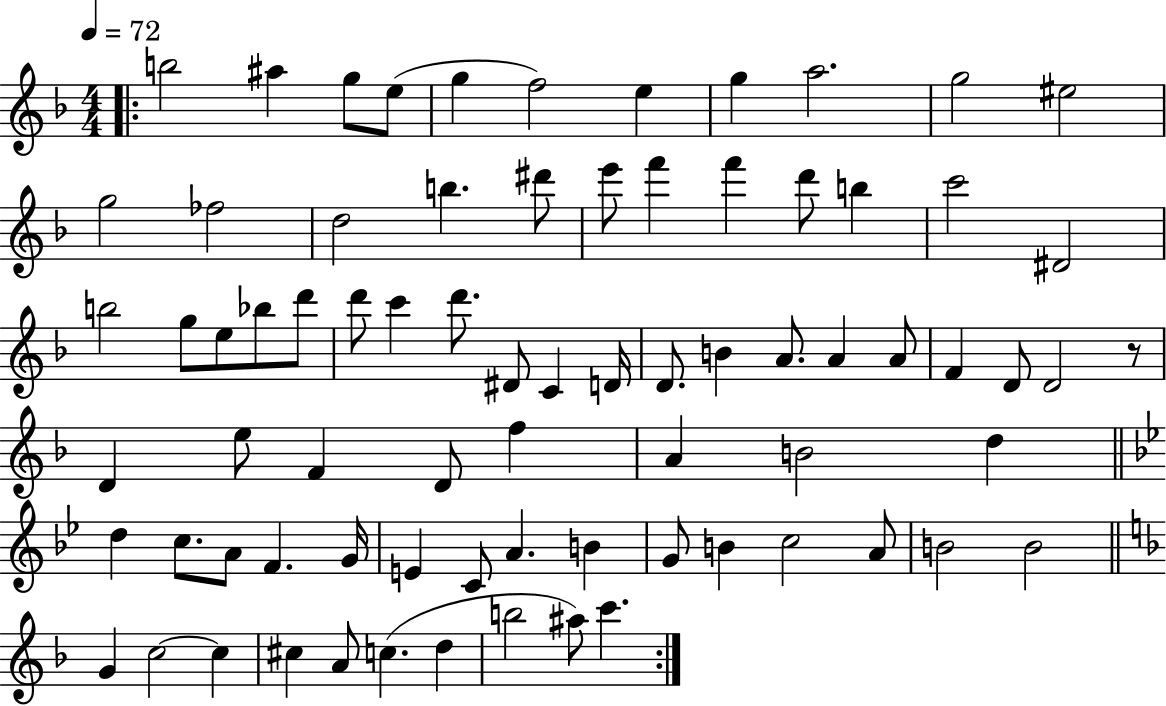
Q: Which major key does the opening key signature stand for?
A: F major